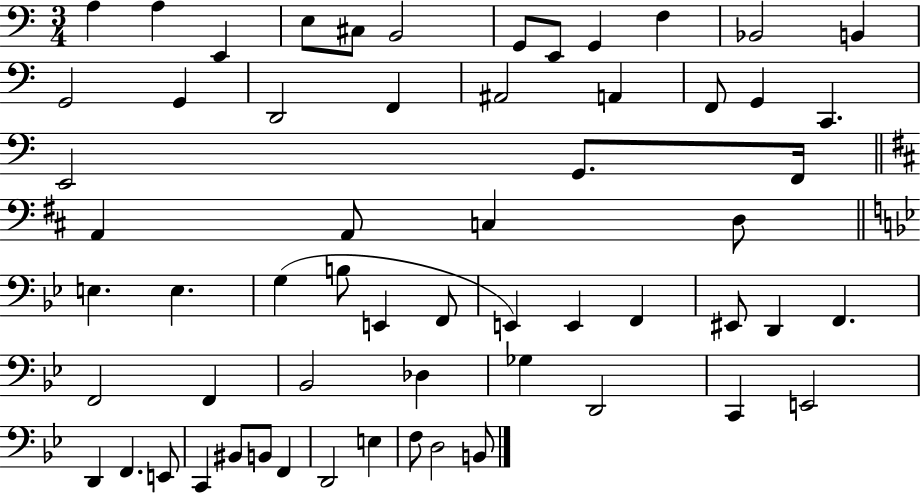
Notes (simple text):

A3/q A3/q E2/q E3/e C#3/e B2/h G2/e E2/e G2/q F3/q Bb2/h B2/q G2/h G2/q D2/h F2/q A#2/h A2/q F2/e G2/q C2/q. E2/h G2/e. F2/s A2/q A2/e C3/q D3/e E3/q. E3/q. G3/q B3/e E2/q F2/e E2/q E2/q F2/q E#2/e D2/q F2/q. F2/h F2/q Bb2/h Db3/q Gb3/q D2/h C2/q E2/h D2/q F2/q. E2/e C2/q B#2/e B2/e F2/q D2/h E3/q F3/e D3/h B2/e